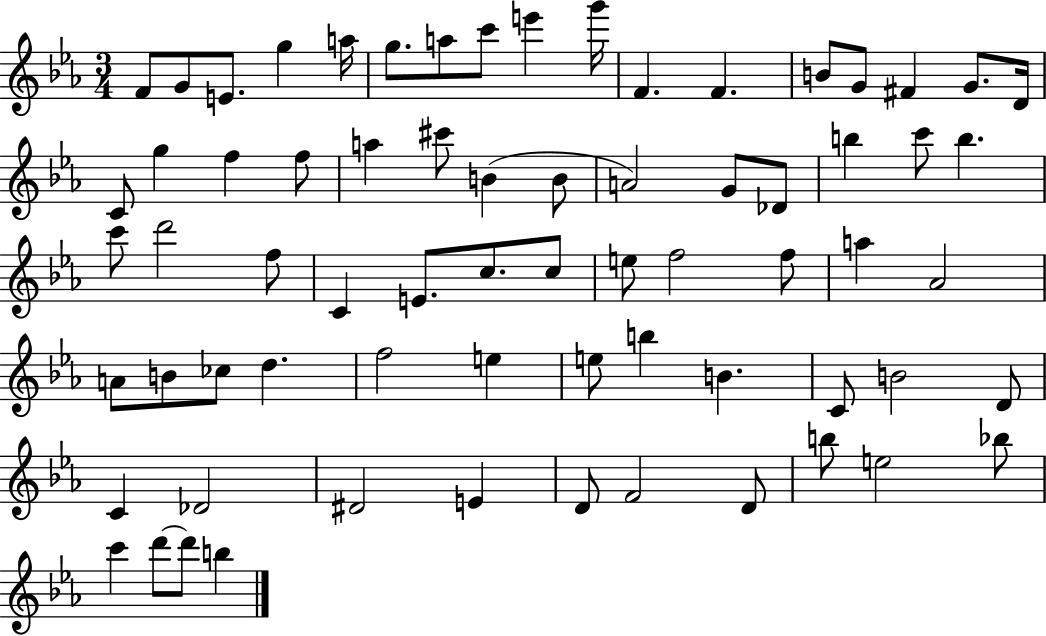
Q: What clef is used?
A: treble